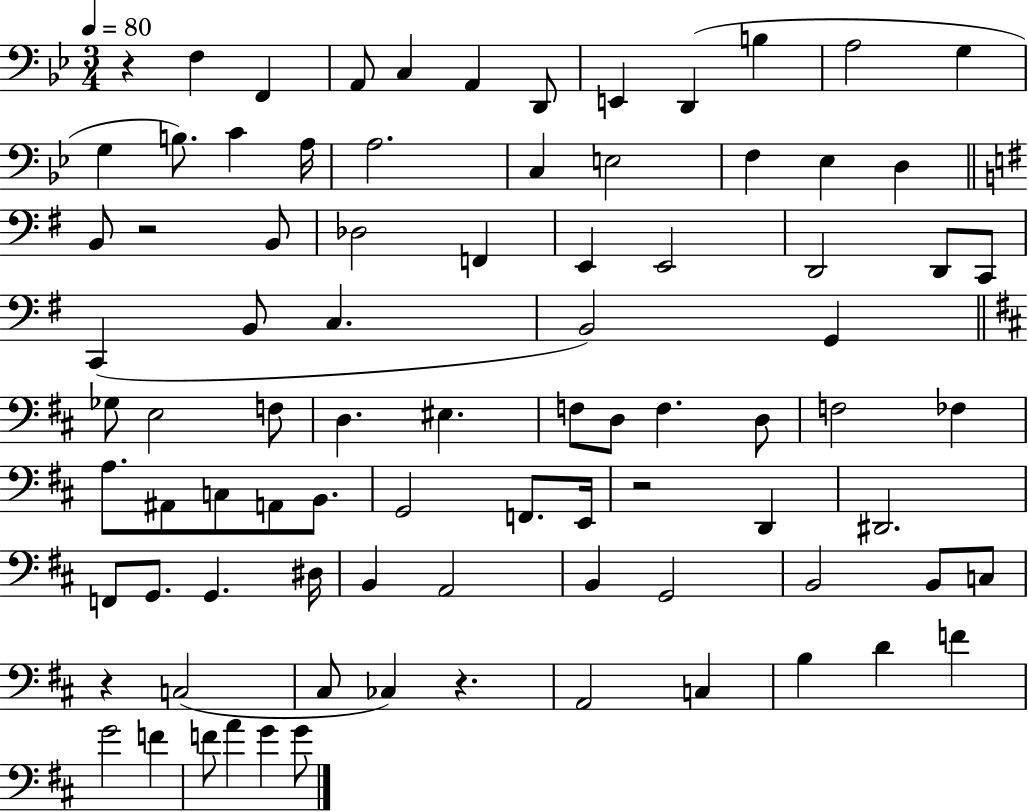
{
  \clef bass
  \numericTimeSignature
  \time 3/4
  \key bes \major
  \tempo 4 = 80
  r4 f4 f,4 | a,8 c4 a,4 d,8 | e,4 d,4( b4 | a2 g4 | \break g4 b8.) c'4 a16 | a2. | c4 e2 | f4 ees4 d4 | \break \bar "||" \break \key g \major b,8 r2 b,8 | des2 f,4 | e,4 e,2 | d,2 d,8 c,8 | \break c,4( b,8 c4. | b,2) g,4 | \bar "||" \break \key b \minor ges8 e2 f8 | d4. eis4. | f8 d8 f4. d8 | f2 fes4 | \break a8. ais,8 c8 a,8 b,8. | g,2 f,8. e,16 | r2 d,4 | dis,2. | \break f,8 g,8. g,4. dis16 | b,4 a,2 | b,4 g,2 | b,2 b,8 c8 | \break r4 c2( | cis8 ces4) r4. | a,2 c4 | b4 d'4 f'4 | \break g'2 f'4 | f'8 a'4 g'4 g'8 | \bar "|."
}